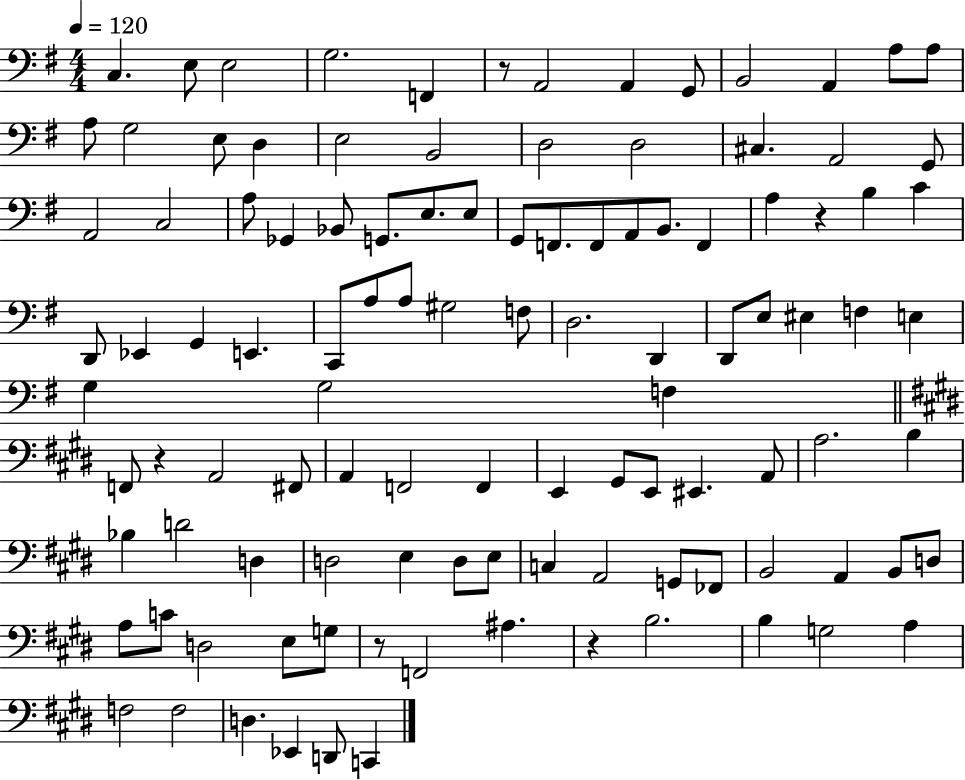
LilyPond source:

{
  \clef bass
  \numericTimeSignature
  \time 4/4
  \key g \major
  \tempo 4 = 120
  c4. e8 e2 | g2. f,4 | r8 a,2 a,4 g,8 | b,2 a,4 a8 a8 | \break a8 g2 e8 d4 | e2 b,2 | d2 d2 | cis4. a,2 g,8 | \break a,2 c2 | a8 ges,4 bes,8 g,8. e8. e8 | g,8 f,8. f,8 a,8 b,8. f,4 | a4 r4 b4 c'4 | \break d,8 ees,4 g,4 e,4. | c,8 a8 a8 gis2 f8 | d2. d,4 | d,8 e8 eis4 f4 e4 | \break g4 g2 f4 | \bar "||" \break \key e \major f,8 r4 a,2 fis,8 | a,4 f,2 f,4 | e,4 gis,8 e,8 eis,4. a,8 | a2. b4 | \break bes4 d'2 d4 | d2 e4 d8 e8 | c4 a,2 g,8 fes,8 | b,2 a,4 b,8 d8 | \break a8 c'8 d2 e8 g8 | r8 f,2 ais4. | r4 b2. | b4 g2 a4 | \break f2 f2 | d4. ees,4 d,8 c,4 | \bar "|."
}